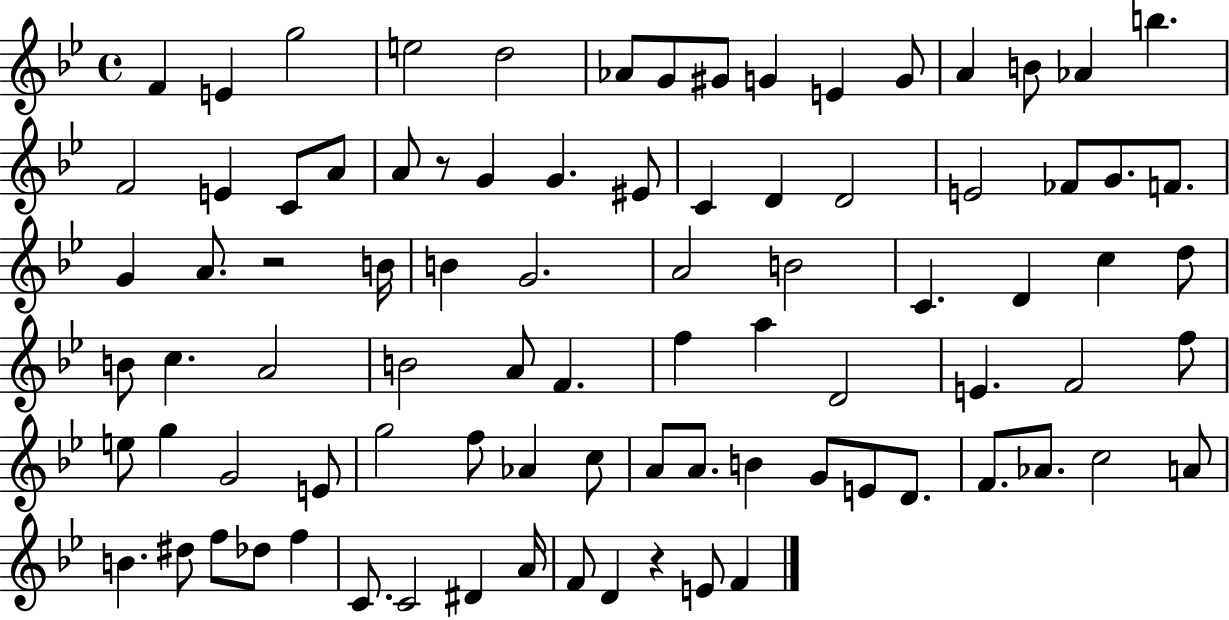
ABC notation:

X:1
T:
M:C
L:1/8
K:Bb
F2 =E2 g4 | =e4 d4 | _A G ^G =G2 =E2 =G | A2 =B _A2 =b3 |
F4 =E2 C A | A z G2 G3 ^E | C2 D2 D4 | =E4 _F G3/2 =F3/2 |
G2 A3/2 z4 =B/2 | =B2 G6 | A4 =B4 | C3 D2 c2 d |
=B c3 A4 | =B4 A F3 | f2 a2 D4 | =E3 F4 f |
=e g2 G4 =E | g4 f _A2 c | A A3/2 =B2 G =E D3/2 | F3/2 _A3/2 c4 =A |
=B3 ^d f _d f2 | C3/2 C4 ^D2 A/2 | F D2 z2 =E F2 |]